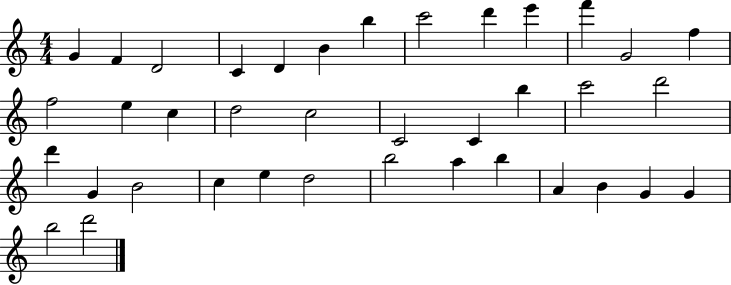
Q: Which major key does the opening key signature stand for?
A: C major